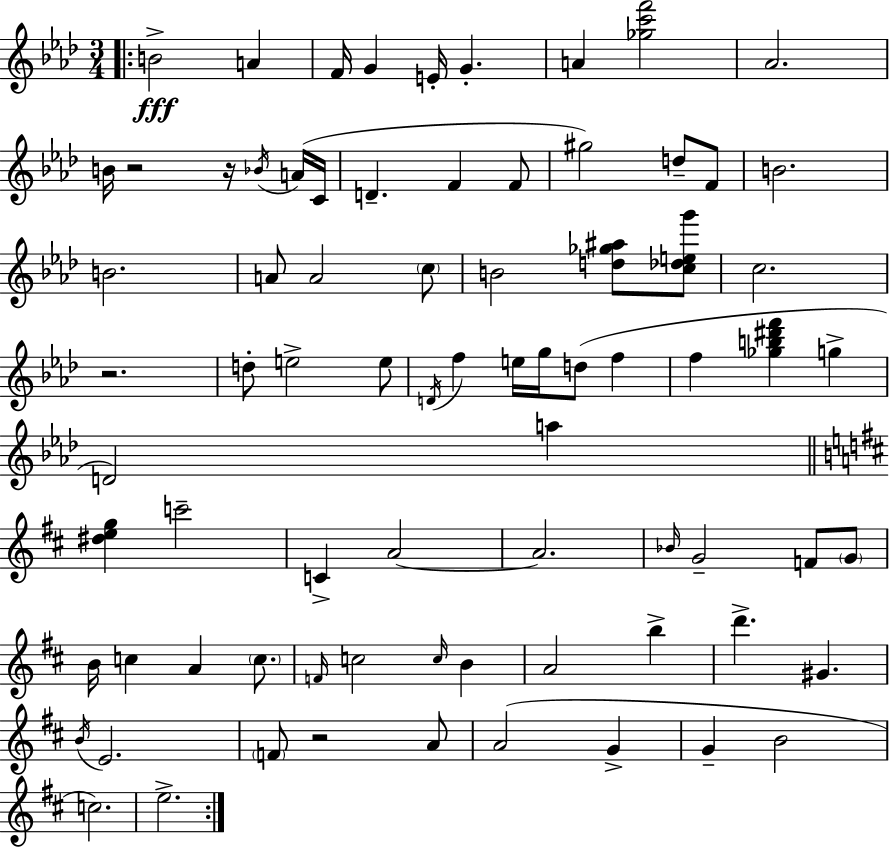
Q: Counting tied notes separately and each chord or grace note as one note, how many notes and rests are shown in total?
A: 77